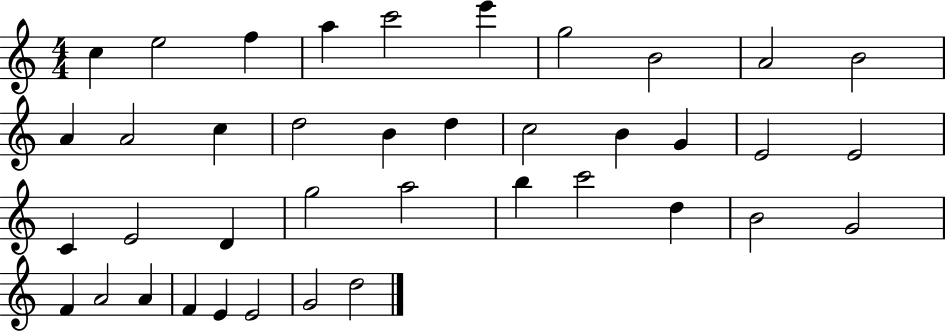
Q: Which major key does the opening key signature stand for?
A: C major